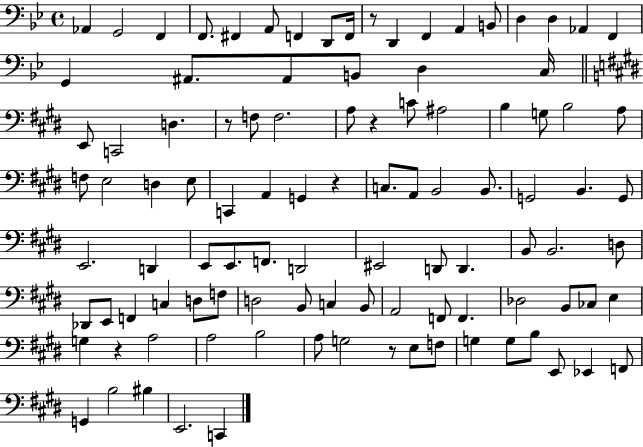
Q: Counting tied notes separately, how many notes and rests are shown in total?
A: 103